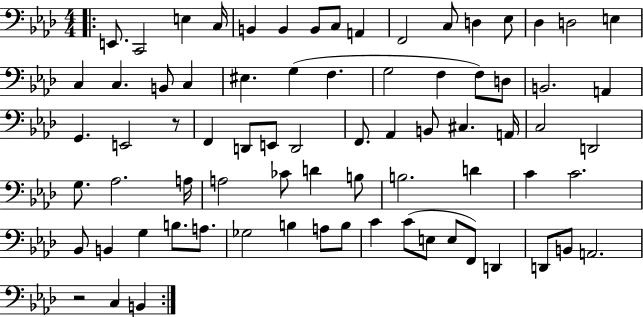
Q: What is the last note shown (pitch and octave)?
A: B2